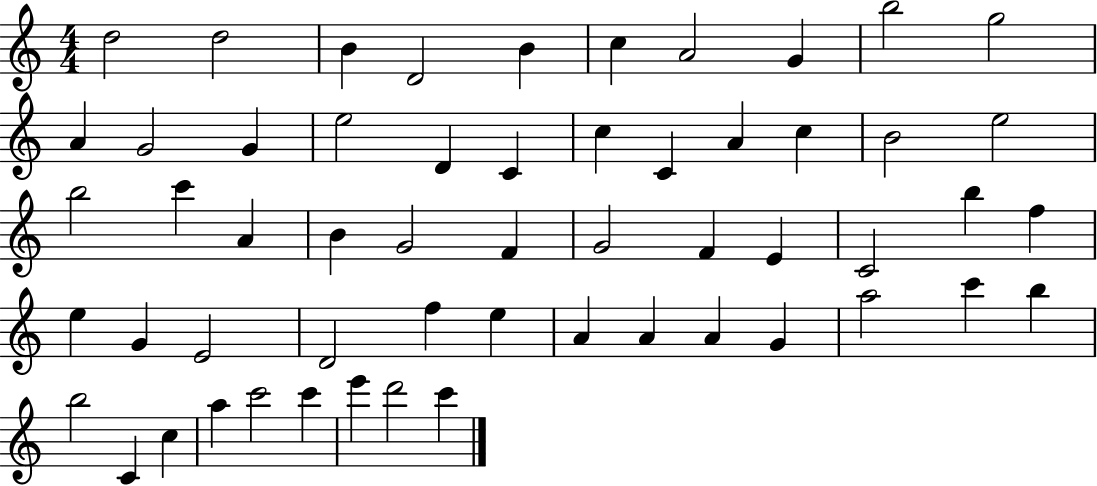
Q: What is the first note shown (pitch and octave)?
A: D5